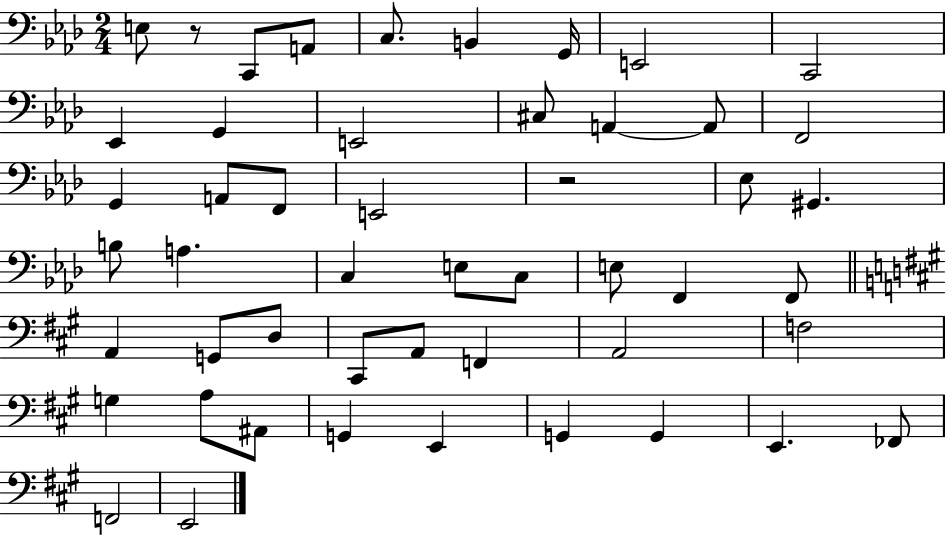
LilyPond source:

{
  \clef bass
  \numericTimeSignature
  \time 2/4
  \key aes \major
  e8 r8 c,8 a,8 | c8. b,4 g,16 | e,2 | c,2 | \break ees,4 g,4 | e,2 | cis8 a,4~ a,8 | f,2 | \break g,4 a,8 f,8 | e,2 | r2 | ees8 gis,4. | \break b8 a4. | c4 e8 c8 | e8 f,4 f,8 | \bar "||" \break \key a \major a,4 g,8 d8 | cis,8 a,8 f,4 | a,2 | f2 | \break g4 a8 ais,8 | g,4 e,4 | g,4 g,4 | e,4. fes,8 | \break f,2 | e,2 | \bar "|."
}